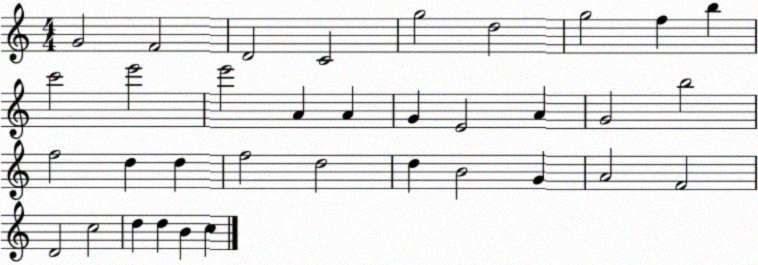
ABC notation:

X:1
T:
M:4/4
L:1/8
K:C
G4 F4 | D4 C4 | g4 d4 | g4 f2 b2 |
c'4 e'4 | e'4 A2 A2 | G2 E4 A2 | G4 b4 |
f4 d2 d2 | f4 d4 | d2 B4 G2 | A4 F4 |
D4 c4 | d2 d2 B2 c2 |]